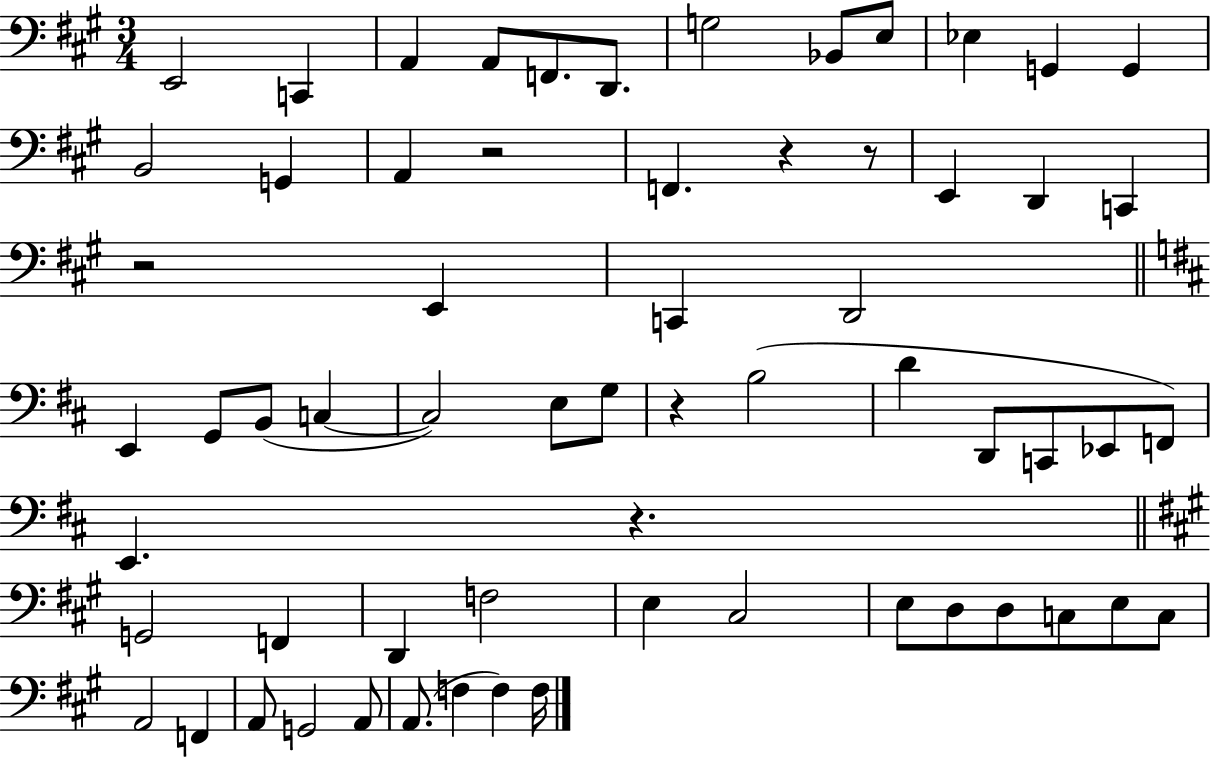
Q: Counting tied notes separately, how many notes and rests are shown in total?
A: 63